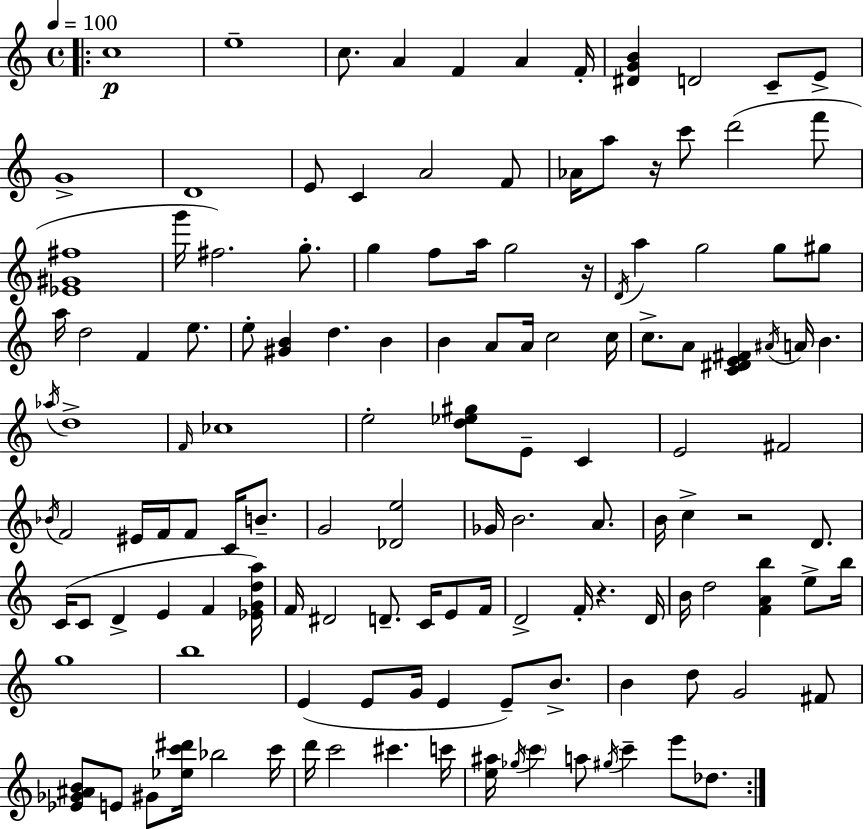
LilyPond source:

{
  \clef treble
  \time 4/4
  \defaultTimeSignature
  \key a \minor
  \tempo 4 = 100
  \repeat volta 2 { \bar ".|:" c''1\p | e''1-- | c''8. a'4 f'4 a'4 f'16-. | <dis' g' b'>4 d'2 c'8-- e'8-> | \break g'1-> | d'1 | e'8 c'4 a'2 f'8 | aes'16 a''8 r16 c'''8 d'''2( f'''8 | \break <ees' gis' fis''>1 | g'''16 fis''2.) g''8.-. | g''4 f''8 a''16 g''2 r16 | \acciaccatura { d'16 } a''4 g''2 g''8 gis''8 | \break a''16 d''2 f'4 e''8. | e''8-. <gis' b'>4 d''4. b'4 | b'4 a'8 a'16 c''2 c''16 | c''8.-> a'8 <c' dis' e' fis'>4 \acciaccatura { ais'16 } a'16 b'4. | \break \acciaccatura { aes''16 } d''1-> | \grace { f'16 } ces''1 | e''2-. <d'' ees'' gis''>8 e'8-- c'4 | e'2 fis'2 | \break \acciaccatura { bes'16 } f'2 eis'16 f'16 f'8 c'16 b'8.-- | g'2 <des' e''>2 | ges'16 b'2. a'8. | b'16 c''4-> r2 d'8. | \break c'16( c'8 d'4-> e'4 f'4 <ees' g' d'' a''>16) | f'16 dis'2 d'8.-- c'16 e'8 f'16 | d'2-> f'16-. r4. d'16 | b'16 d''2 <f' a' b''>4 e''8-> b''16 | \break g''1 | b''1 | e'4( e'8 g'16 e'4 e'8--) b'8.-> | b'4 d''8 g'2 fis'8 | \break <ees' ges' ais' b'>8 e'8 gis'8 <ees'' c''' dis'''>16 bes''2 c'''16 | d'''16 c'''2 cis'''4. c'''16 | <e'' ais''>16 \acciaccatura { ges''16 } \parenthesize c'''4 a''8 \acciaccatura { gis''16 } c'''4-- e'''8 des''8. | }
}